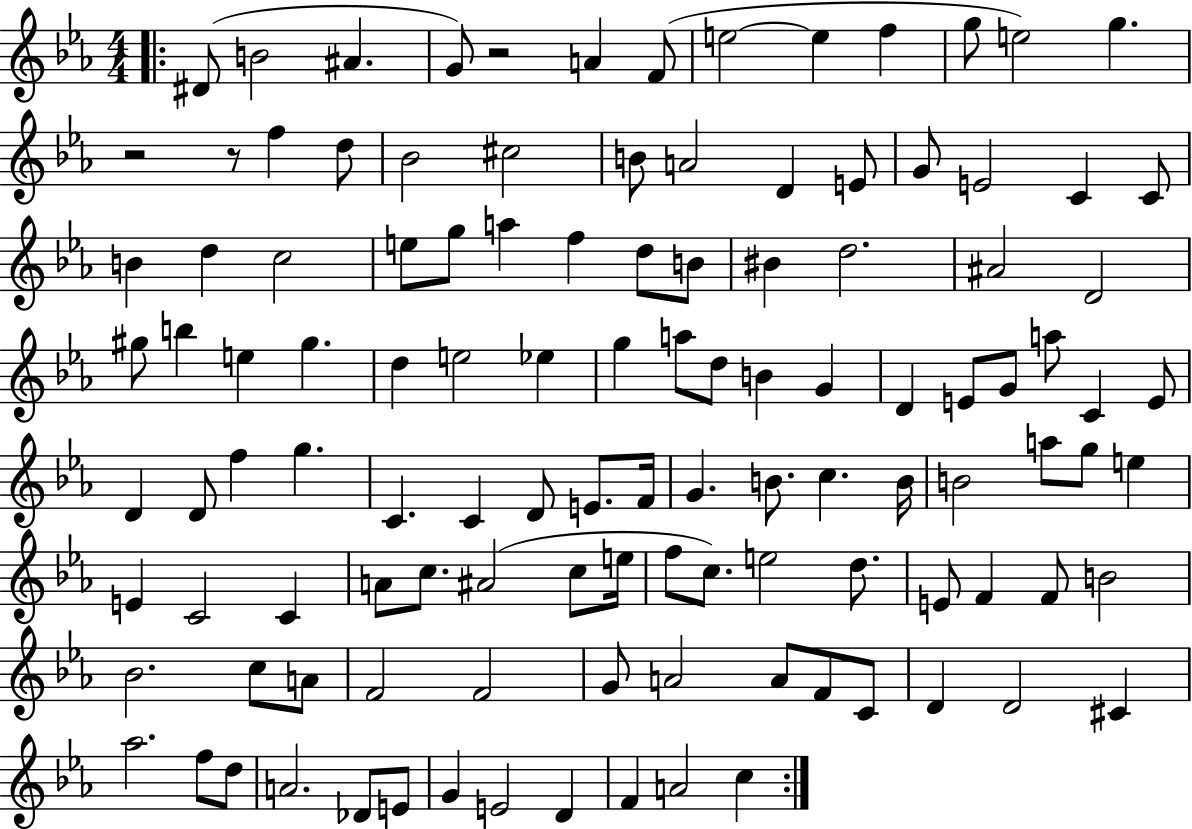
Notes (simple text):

D#4/e B4/h A#4/q. G4/e R/h A4/q F4/e E5/h E5/q F5/q G5/e E5/h G5/q. R/h R/e F5/q D5/e Bb4/h C#5/h B4/e A4/h D4/q E4/e G4/e E4/h C4/q C4/e B4/q D5/q C5/h E5/e G5/e A5/q F5/q D5/e B4/e B#4/q D5/h. A#4/h D4/h G#5/e B5/q E5/q G#5/q. D5/q E5/h Eb5/q G5/q A5/e D5/e B4/q G4/q D4/q E4/e G4/e A5/e C4/q E4/e D4/q D4/e F5/q G5/q. C4/q. C4/q D4/e E4/e. F4/s G4/q. B4/e. C5/q. B4/s B4/h A5/e G5/e E5/q E4/q C4/h C4/q A4/e C5/e. A#4/h C5/e E5/s F5/e C5/e. E5/h D5/e. E4/e F4/q F4/e B4/h Bb4/h. C5/e A4/e F4/h F4/h G4/e A4/h A4/e F4/e C4/e D4/q D4/h C#4/q Ab5/h. F5/e D5/e A4/h. Db4/e E4/e G4/q E4/h D4/q F4/q A4/h C5/q